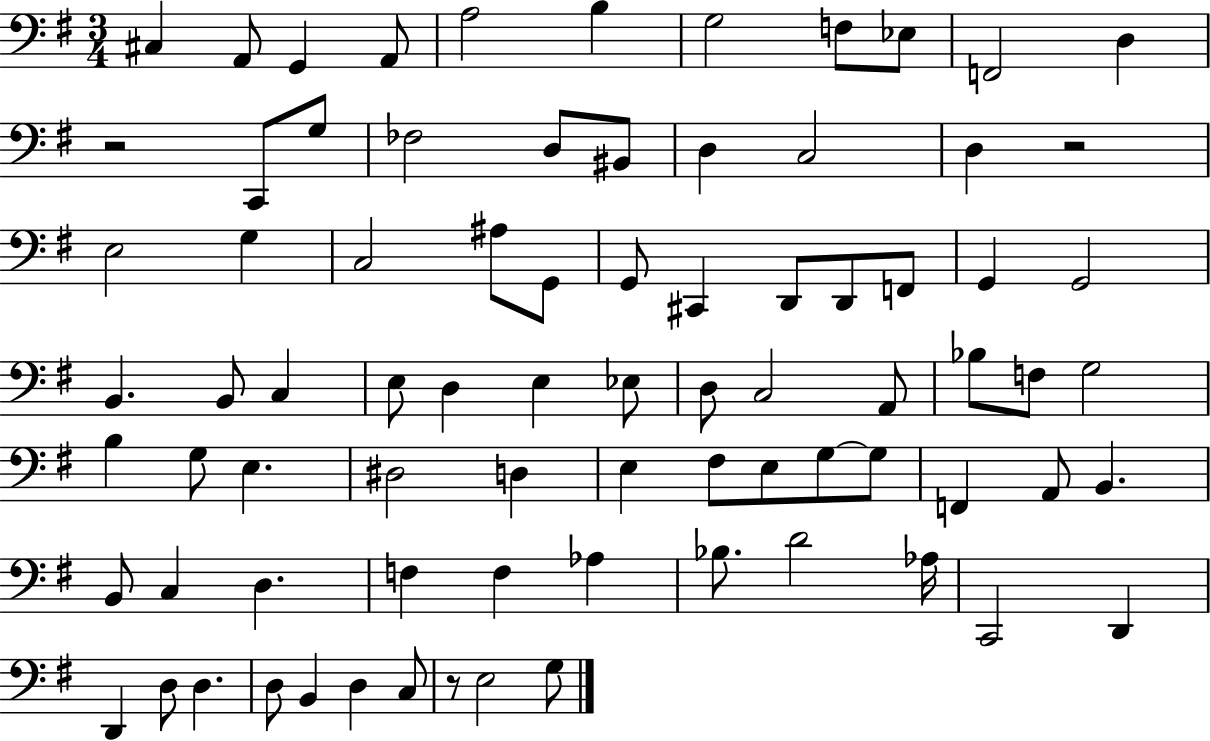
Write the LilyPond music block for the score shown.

{
  \clef bass
  \numericTimeSignature
  \time 3/4
  \key g \major
  cis4 a,8 g,4 a,8 | a2 b4 | g2 f8 ees8 | f,2 d4 | \break r2 c,8 g8 | fes2 d8 bis,8 | d4 c2 | d4 r2 | \break e2 g4 | c2 ais8 g,8 | g,8 cis,4 d,8 d,8 f,8 | g,4 g,2 | \break b,4. b,8 c4 | e8 d4 e4 ees8 | d8 c2 a,8 | bes8 f8 g2 | \break b4 g8 e4. | dis2 d4 | e4 fis8 e8 g8~ g8 | f,4 a,8 b,4. | \break b,8 c4 d4. | f4 f4 aes4 | bes8. d'2 aes16 | c,2 d,4 | \break d,4 d8 d4. | d8 b,4 d4 c8 | r8 e2 g8 | \bar "|."
}